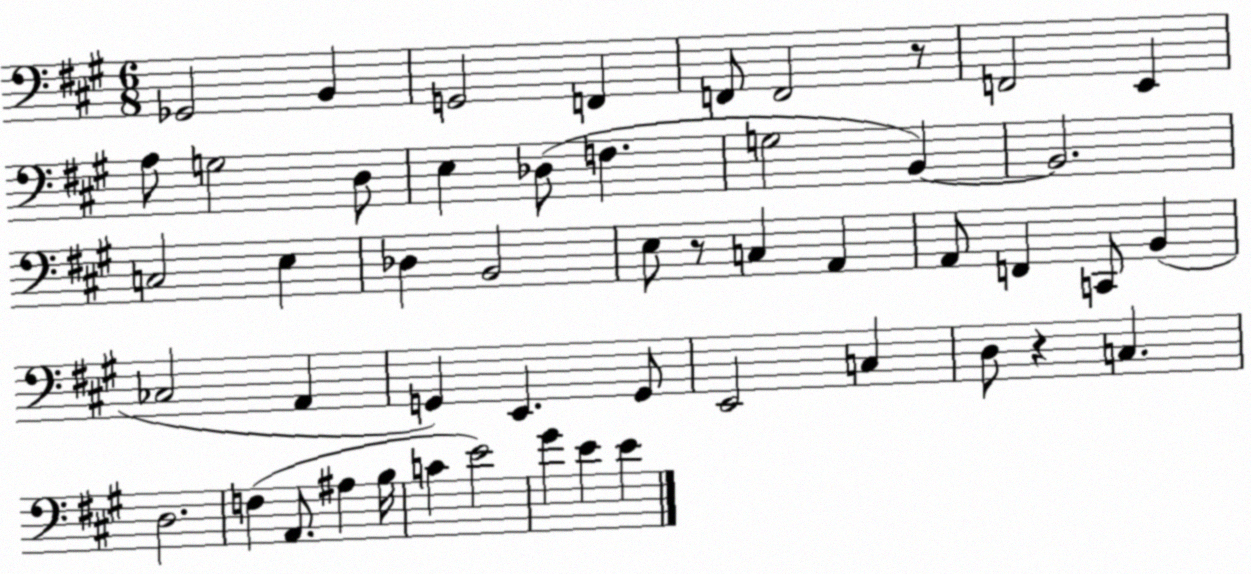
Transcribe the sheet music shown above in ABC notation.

X:1
T:
M:6/8
L:1/8
K:A clef=bass
_G,,4 B,,2 | =G,,4 =F,,2 | =F,, =F,,4 z | =F,,4 E,,2 |
A, =G,4 D, | E,2 (_D, =F,3 | =G,4 B,,2-) | B,,6 |
=C,4 E,2 | _D,2 B,,4 | E, z =C,2 A,,2 | A,, =F,,2 =C,, (B,,2 |
_C,4 A,,2 | =G,,2) E,,3 =G,, | E,,4 =C,2 | D, z2 =C,3 |
D,6 | (=F,2 A,,3/2 ^A,2 B,/2 | =C2 E4) | G2 E2 E2 |]